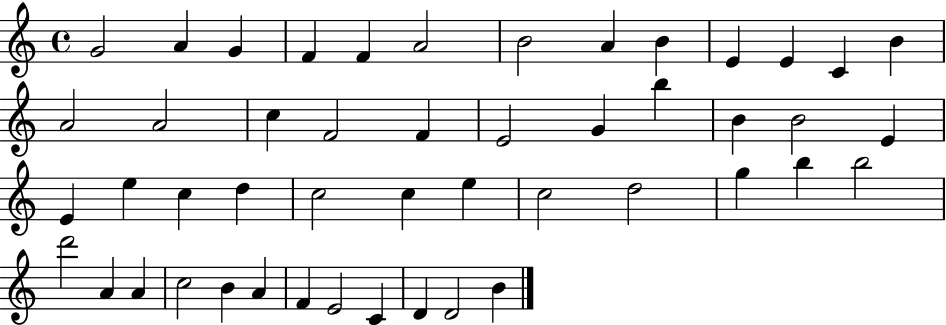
{
  \clef treble
  \time 4/4
  \defaultTimeSignature
  \key c \major
  g'2 a'4 g'4 | f'4 f'4 a'2 | b'2 a'4 b'4 | e'4 e'4 c'4 b'4 | \break a'2 a'2 | c''4 f'2 f'4 | e'2 g'4 b''4 | b'4 b'2 e'4 | \break e'4 e''4 c''4 d''4 | c''2 c''4 e''4 | c''2 d''2 | g''4 b''4 b''2 | \break d'''2 a'4 a'4 | c''2 b'4 a'4 | f'4 e'2 c'4 | d'4 d'2 b'4 | \break \bar "|."
}